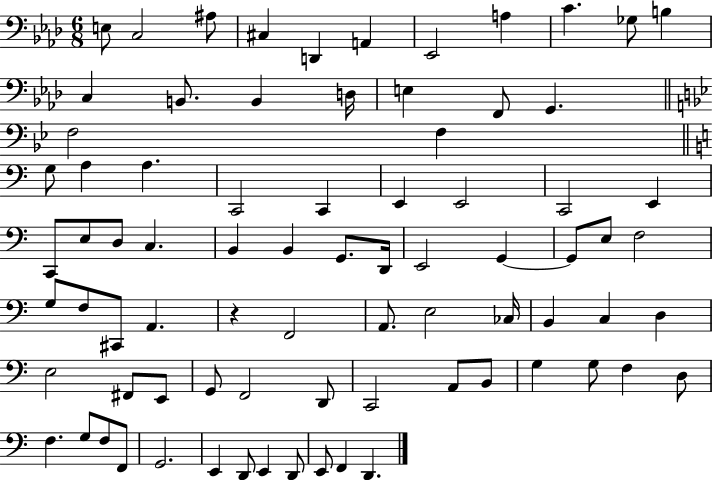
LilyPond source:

{
  \clef bass
  \numericTimeSignature
  \time 6/8
  \key aes \major
  e8 c2 ais8 | cis4 d,4 a,4 | ees,2 a4 | c'4. ges8 b4 | \break c4 b,8. b,4 d16 | e4 f,8 g,4. | \bar "||" \break \key bes \major f2 f4 | \bar "||" \break \key c \major g8 a4 a4. | c,2 c,4 | e,4 e,2 | c,2 e,4 | \break c,8 e8 d8 c4. | b,4 b,4 g,8. d,16 | e,2 g,4~ | g,8 e8 f2 | \break g8 f8 cis,8 a,4. | r4 f,2 | a,8. e2 ces16 | b,4 c4 d4 | \break e2 fis,8 e,8 | g,8 f,2 d,8 | c,2 a,8 b,8 | g4 g8 f4 d8 | \break f4. g8 f8 f,8 | g,2. | e,4 d,8 e,4 d,8 | e,8 f,4 d,4. | \break \bar "|."
}